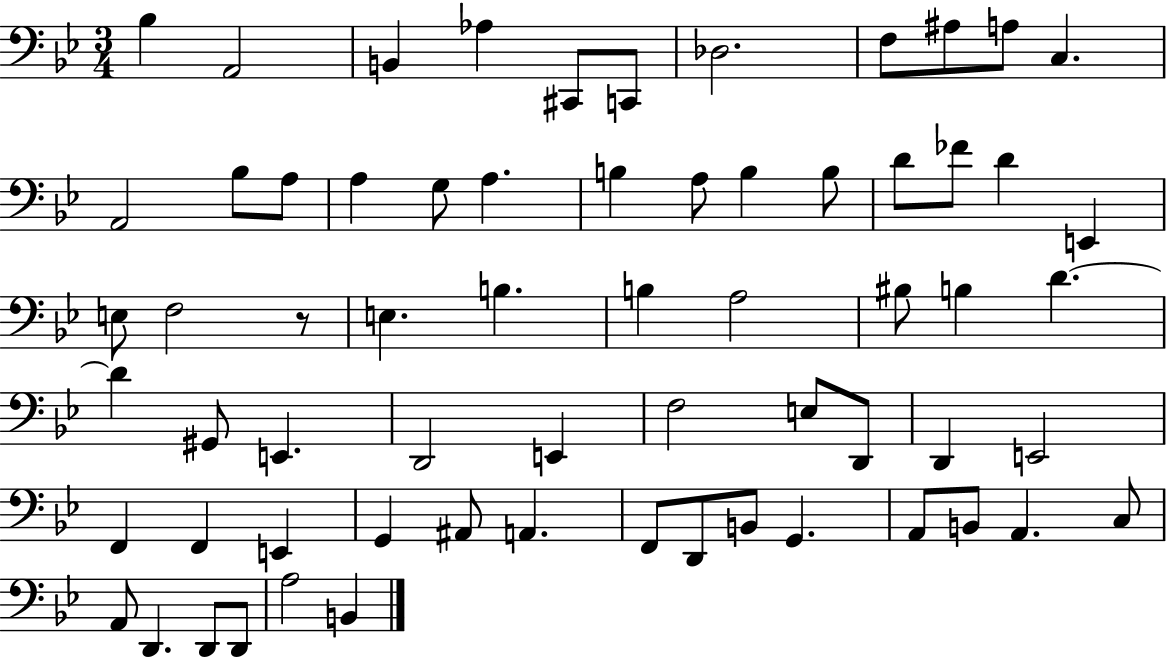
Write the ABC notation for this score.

X:1
T:
M:3/4
L:1/8
K:Bb clef=bass
B,2 A,,4 | =B,,2 _A,2 ^C,, =C,, | _D,6 | F, ^A, =A, C,3 |
A,,4 B, A, | A,2 G, A,3 | =B,2 A, =B,2 =B, | D _F D2 =E,,2 |
=E, F,4 z | =E,3 =B,3 | =B,2 A,4 | ^B, =B,2 D3- |
D2 ^G,, =E,,3 | D,,4 =E,,2 | F,4 =E, D,, | D,,2 =E,,4 |
F,,2 F,,2 =E,,2 | G,,2 ^A,, =A,,3 | F,, D,, =B,, G,,3 | A,, =B,, A,,3 C, |
A,, D,,3 D,, D,, | A,4 =B,,2 |]